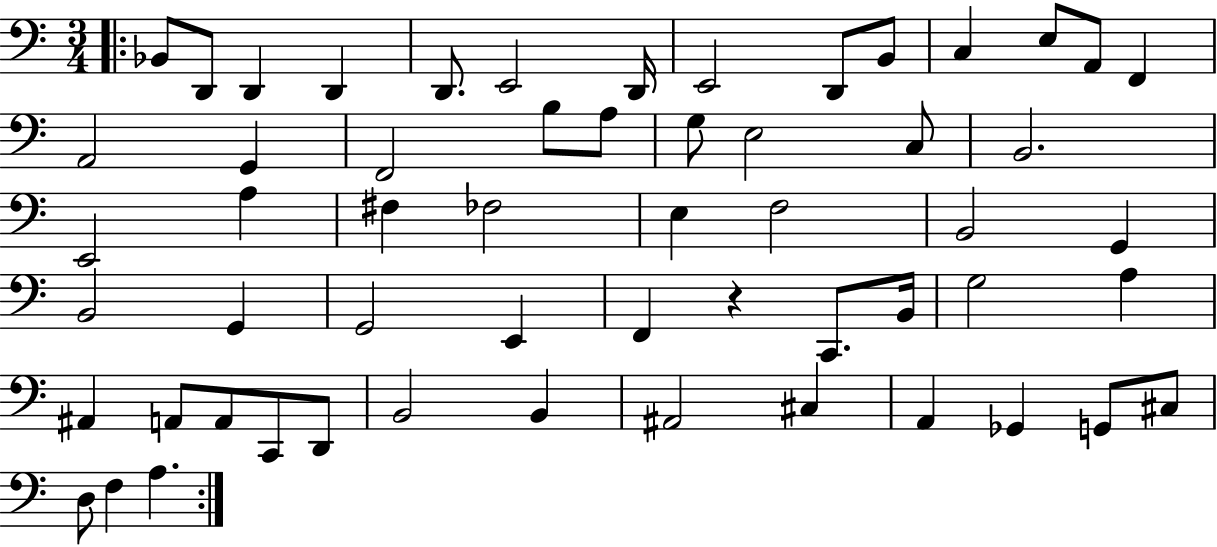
Bb2/e D2/e D2/q D2/q D2/e. E2/h D2/s E2/h D2/e B2/e C3/q E3/e A2/e F2/q A2/h G2/q F2/h B3/e A3/e G3/e E3/h C3/e B2/h. E2/h A3/q F#3/q Fb3/h E3/q F3/h B2/h G2/q B2/h G2/q G2/h E2/q F2/q R/q C2/e. B2/s G3/h A3/q A#2/q A2/e A2/e C2/e D2/e B2/h B2/q A#2/h C#3/q A2/q Gb2/q G2/e C#3/e D3/e F3/q A3/q.